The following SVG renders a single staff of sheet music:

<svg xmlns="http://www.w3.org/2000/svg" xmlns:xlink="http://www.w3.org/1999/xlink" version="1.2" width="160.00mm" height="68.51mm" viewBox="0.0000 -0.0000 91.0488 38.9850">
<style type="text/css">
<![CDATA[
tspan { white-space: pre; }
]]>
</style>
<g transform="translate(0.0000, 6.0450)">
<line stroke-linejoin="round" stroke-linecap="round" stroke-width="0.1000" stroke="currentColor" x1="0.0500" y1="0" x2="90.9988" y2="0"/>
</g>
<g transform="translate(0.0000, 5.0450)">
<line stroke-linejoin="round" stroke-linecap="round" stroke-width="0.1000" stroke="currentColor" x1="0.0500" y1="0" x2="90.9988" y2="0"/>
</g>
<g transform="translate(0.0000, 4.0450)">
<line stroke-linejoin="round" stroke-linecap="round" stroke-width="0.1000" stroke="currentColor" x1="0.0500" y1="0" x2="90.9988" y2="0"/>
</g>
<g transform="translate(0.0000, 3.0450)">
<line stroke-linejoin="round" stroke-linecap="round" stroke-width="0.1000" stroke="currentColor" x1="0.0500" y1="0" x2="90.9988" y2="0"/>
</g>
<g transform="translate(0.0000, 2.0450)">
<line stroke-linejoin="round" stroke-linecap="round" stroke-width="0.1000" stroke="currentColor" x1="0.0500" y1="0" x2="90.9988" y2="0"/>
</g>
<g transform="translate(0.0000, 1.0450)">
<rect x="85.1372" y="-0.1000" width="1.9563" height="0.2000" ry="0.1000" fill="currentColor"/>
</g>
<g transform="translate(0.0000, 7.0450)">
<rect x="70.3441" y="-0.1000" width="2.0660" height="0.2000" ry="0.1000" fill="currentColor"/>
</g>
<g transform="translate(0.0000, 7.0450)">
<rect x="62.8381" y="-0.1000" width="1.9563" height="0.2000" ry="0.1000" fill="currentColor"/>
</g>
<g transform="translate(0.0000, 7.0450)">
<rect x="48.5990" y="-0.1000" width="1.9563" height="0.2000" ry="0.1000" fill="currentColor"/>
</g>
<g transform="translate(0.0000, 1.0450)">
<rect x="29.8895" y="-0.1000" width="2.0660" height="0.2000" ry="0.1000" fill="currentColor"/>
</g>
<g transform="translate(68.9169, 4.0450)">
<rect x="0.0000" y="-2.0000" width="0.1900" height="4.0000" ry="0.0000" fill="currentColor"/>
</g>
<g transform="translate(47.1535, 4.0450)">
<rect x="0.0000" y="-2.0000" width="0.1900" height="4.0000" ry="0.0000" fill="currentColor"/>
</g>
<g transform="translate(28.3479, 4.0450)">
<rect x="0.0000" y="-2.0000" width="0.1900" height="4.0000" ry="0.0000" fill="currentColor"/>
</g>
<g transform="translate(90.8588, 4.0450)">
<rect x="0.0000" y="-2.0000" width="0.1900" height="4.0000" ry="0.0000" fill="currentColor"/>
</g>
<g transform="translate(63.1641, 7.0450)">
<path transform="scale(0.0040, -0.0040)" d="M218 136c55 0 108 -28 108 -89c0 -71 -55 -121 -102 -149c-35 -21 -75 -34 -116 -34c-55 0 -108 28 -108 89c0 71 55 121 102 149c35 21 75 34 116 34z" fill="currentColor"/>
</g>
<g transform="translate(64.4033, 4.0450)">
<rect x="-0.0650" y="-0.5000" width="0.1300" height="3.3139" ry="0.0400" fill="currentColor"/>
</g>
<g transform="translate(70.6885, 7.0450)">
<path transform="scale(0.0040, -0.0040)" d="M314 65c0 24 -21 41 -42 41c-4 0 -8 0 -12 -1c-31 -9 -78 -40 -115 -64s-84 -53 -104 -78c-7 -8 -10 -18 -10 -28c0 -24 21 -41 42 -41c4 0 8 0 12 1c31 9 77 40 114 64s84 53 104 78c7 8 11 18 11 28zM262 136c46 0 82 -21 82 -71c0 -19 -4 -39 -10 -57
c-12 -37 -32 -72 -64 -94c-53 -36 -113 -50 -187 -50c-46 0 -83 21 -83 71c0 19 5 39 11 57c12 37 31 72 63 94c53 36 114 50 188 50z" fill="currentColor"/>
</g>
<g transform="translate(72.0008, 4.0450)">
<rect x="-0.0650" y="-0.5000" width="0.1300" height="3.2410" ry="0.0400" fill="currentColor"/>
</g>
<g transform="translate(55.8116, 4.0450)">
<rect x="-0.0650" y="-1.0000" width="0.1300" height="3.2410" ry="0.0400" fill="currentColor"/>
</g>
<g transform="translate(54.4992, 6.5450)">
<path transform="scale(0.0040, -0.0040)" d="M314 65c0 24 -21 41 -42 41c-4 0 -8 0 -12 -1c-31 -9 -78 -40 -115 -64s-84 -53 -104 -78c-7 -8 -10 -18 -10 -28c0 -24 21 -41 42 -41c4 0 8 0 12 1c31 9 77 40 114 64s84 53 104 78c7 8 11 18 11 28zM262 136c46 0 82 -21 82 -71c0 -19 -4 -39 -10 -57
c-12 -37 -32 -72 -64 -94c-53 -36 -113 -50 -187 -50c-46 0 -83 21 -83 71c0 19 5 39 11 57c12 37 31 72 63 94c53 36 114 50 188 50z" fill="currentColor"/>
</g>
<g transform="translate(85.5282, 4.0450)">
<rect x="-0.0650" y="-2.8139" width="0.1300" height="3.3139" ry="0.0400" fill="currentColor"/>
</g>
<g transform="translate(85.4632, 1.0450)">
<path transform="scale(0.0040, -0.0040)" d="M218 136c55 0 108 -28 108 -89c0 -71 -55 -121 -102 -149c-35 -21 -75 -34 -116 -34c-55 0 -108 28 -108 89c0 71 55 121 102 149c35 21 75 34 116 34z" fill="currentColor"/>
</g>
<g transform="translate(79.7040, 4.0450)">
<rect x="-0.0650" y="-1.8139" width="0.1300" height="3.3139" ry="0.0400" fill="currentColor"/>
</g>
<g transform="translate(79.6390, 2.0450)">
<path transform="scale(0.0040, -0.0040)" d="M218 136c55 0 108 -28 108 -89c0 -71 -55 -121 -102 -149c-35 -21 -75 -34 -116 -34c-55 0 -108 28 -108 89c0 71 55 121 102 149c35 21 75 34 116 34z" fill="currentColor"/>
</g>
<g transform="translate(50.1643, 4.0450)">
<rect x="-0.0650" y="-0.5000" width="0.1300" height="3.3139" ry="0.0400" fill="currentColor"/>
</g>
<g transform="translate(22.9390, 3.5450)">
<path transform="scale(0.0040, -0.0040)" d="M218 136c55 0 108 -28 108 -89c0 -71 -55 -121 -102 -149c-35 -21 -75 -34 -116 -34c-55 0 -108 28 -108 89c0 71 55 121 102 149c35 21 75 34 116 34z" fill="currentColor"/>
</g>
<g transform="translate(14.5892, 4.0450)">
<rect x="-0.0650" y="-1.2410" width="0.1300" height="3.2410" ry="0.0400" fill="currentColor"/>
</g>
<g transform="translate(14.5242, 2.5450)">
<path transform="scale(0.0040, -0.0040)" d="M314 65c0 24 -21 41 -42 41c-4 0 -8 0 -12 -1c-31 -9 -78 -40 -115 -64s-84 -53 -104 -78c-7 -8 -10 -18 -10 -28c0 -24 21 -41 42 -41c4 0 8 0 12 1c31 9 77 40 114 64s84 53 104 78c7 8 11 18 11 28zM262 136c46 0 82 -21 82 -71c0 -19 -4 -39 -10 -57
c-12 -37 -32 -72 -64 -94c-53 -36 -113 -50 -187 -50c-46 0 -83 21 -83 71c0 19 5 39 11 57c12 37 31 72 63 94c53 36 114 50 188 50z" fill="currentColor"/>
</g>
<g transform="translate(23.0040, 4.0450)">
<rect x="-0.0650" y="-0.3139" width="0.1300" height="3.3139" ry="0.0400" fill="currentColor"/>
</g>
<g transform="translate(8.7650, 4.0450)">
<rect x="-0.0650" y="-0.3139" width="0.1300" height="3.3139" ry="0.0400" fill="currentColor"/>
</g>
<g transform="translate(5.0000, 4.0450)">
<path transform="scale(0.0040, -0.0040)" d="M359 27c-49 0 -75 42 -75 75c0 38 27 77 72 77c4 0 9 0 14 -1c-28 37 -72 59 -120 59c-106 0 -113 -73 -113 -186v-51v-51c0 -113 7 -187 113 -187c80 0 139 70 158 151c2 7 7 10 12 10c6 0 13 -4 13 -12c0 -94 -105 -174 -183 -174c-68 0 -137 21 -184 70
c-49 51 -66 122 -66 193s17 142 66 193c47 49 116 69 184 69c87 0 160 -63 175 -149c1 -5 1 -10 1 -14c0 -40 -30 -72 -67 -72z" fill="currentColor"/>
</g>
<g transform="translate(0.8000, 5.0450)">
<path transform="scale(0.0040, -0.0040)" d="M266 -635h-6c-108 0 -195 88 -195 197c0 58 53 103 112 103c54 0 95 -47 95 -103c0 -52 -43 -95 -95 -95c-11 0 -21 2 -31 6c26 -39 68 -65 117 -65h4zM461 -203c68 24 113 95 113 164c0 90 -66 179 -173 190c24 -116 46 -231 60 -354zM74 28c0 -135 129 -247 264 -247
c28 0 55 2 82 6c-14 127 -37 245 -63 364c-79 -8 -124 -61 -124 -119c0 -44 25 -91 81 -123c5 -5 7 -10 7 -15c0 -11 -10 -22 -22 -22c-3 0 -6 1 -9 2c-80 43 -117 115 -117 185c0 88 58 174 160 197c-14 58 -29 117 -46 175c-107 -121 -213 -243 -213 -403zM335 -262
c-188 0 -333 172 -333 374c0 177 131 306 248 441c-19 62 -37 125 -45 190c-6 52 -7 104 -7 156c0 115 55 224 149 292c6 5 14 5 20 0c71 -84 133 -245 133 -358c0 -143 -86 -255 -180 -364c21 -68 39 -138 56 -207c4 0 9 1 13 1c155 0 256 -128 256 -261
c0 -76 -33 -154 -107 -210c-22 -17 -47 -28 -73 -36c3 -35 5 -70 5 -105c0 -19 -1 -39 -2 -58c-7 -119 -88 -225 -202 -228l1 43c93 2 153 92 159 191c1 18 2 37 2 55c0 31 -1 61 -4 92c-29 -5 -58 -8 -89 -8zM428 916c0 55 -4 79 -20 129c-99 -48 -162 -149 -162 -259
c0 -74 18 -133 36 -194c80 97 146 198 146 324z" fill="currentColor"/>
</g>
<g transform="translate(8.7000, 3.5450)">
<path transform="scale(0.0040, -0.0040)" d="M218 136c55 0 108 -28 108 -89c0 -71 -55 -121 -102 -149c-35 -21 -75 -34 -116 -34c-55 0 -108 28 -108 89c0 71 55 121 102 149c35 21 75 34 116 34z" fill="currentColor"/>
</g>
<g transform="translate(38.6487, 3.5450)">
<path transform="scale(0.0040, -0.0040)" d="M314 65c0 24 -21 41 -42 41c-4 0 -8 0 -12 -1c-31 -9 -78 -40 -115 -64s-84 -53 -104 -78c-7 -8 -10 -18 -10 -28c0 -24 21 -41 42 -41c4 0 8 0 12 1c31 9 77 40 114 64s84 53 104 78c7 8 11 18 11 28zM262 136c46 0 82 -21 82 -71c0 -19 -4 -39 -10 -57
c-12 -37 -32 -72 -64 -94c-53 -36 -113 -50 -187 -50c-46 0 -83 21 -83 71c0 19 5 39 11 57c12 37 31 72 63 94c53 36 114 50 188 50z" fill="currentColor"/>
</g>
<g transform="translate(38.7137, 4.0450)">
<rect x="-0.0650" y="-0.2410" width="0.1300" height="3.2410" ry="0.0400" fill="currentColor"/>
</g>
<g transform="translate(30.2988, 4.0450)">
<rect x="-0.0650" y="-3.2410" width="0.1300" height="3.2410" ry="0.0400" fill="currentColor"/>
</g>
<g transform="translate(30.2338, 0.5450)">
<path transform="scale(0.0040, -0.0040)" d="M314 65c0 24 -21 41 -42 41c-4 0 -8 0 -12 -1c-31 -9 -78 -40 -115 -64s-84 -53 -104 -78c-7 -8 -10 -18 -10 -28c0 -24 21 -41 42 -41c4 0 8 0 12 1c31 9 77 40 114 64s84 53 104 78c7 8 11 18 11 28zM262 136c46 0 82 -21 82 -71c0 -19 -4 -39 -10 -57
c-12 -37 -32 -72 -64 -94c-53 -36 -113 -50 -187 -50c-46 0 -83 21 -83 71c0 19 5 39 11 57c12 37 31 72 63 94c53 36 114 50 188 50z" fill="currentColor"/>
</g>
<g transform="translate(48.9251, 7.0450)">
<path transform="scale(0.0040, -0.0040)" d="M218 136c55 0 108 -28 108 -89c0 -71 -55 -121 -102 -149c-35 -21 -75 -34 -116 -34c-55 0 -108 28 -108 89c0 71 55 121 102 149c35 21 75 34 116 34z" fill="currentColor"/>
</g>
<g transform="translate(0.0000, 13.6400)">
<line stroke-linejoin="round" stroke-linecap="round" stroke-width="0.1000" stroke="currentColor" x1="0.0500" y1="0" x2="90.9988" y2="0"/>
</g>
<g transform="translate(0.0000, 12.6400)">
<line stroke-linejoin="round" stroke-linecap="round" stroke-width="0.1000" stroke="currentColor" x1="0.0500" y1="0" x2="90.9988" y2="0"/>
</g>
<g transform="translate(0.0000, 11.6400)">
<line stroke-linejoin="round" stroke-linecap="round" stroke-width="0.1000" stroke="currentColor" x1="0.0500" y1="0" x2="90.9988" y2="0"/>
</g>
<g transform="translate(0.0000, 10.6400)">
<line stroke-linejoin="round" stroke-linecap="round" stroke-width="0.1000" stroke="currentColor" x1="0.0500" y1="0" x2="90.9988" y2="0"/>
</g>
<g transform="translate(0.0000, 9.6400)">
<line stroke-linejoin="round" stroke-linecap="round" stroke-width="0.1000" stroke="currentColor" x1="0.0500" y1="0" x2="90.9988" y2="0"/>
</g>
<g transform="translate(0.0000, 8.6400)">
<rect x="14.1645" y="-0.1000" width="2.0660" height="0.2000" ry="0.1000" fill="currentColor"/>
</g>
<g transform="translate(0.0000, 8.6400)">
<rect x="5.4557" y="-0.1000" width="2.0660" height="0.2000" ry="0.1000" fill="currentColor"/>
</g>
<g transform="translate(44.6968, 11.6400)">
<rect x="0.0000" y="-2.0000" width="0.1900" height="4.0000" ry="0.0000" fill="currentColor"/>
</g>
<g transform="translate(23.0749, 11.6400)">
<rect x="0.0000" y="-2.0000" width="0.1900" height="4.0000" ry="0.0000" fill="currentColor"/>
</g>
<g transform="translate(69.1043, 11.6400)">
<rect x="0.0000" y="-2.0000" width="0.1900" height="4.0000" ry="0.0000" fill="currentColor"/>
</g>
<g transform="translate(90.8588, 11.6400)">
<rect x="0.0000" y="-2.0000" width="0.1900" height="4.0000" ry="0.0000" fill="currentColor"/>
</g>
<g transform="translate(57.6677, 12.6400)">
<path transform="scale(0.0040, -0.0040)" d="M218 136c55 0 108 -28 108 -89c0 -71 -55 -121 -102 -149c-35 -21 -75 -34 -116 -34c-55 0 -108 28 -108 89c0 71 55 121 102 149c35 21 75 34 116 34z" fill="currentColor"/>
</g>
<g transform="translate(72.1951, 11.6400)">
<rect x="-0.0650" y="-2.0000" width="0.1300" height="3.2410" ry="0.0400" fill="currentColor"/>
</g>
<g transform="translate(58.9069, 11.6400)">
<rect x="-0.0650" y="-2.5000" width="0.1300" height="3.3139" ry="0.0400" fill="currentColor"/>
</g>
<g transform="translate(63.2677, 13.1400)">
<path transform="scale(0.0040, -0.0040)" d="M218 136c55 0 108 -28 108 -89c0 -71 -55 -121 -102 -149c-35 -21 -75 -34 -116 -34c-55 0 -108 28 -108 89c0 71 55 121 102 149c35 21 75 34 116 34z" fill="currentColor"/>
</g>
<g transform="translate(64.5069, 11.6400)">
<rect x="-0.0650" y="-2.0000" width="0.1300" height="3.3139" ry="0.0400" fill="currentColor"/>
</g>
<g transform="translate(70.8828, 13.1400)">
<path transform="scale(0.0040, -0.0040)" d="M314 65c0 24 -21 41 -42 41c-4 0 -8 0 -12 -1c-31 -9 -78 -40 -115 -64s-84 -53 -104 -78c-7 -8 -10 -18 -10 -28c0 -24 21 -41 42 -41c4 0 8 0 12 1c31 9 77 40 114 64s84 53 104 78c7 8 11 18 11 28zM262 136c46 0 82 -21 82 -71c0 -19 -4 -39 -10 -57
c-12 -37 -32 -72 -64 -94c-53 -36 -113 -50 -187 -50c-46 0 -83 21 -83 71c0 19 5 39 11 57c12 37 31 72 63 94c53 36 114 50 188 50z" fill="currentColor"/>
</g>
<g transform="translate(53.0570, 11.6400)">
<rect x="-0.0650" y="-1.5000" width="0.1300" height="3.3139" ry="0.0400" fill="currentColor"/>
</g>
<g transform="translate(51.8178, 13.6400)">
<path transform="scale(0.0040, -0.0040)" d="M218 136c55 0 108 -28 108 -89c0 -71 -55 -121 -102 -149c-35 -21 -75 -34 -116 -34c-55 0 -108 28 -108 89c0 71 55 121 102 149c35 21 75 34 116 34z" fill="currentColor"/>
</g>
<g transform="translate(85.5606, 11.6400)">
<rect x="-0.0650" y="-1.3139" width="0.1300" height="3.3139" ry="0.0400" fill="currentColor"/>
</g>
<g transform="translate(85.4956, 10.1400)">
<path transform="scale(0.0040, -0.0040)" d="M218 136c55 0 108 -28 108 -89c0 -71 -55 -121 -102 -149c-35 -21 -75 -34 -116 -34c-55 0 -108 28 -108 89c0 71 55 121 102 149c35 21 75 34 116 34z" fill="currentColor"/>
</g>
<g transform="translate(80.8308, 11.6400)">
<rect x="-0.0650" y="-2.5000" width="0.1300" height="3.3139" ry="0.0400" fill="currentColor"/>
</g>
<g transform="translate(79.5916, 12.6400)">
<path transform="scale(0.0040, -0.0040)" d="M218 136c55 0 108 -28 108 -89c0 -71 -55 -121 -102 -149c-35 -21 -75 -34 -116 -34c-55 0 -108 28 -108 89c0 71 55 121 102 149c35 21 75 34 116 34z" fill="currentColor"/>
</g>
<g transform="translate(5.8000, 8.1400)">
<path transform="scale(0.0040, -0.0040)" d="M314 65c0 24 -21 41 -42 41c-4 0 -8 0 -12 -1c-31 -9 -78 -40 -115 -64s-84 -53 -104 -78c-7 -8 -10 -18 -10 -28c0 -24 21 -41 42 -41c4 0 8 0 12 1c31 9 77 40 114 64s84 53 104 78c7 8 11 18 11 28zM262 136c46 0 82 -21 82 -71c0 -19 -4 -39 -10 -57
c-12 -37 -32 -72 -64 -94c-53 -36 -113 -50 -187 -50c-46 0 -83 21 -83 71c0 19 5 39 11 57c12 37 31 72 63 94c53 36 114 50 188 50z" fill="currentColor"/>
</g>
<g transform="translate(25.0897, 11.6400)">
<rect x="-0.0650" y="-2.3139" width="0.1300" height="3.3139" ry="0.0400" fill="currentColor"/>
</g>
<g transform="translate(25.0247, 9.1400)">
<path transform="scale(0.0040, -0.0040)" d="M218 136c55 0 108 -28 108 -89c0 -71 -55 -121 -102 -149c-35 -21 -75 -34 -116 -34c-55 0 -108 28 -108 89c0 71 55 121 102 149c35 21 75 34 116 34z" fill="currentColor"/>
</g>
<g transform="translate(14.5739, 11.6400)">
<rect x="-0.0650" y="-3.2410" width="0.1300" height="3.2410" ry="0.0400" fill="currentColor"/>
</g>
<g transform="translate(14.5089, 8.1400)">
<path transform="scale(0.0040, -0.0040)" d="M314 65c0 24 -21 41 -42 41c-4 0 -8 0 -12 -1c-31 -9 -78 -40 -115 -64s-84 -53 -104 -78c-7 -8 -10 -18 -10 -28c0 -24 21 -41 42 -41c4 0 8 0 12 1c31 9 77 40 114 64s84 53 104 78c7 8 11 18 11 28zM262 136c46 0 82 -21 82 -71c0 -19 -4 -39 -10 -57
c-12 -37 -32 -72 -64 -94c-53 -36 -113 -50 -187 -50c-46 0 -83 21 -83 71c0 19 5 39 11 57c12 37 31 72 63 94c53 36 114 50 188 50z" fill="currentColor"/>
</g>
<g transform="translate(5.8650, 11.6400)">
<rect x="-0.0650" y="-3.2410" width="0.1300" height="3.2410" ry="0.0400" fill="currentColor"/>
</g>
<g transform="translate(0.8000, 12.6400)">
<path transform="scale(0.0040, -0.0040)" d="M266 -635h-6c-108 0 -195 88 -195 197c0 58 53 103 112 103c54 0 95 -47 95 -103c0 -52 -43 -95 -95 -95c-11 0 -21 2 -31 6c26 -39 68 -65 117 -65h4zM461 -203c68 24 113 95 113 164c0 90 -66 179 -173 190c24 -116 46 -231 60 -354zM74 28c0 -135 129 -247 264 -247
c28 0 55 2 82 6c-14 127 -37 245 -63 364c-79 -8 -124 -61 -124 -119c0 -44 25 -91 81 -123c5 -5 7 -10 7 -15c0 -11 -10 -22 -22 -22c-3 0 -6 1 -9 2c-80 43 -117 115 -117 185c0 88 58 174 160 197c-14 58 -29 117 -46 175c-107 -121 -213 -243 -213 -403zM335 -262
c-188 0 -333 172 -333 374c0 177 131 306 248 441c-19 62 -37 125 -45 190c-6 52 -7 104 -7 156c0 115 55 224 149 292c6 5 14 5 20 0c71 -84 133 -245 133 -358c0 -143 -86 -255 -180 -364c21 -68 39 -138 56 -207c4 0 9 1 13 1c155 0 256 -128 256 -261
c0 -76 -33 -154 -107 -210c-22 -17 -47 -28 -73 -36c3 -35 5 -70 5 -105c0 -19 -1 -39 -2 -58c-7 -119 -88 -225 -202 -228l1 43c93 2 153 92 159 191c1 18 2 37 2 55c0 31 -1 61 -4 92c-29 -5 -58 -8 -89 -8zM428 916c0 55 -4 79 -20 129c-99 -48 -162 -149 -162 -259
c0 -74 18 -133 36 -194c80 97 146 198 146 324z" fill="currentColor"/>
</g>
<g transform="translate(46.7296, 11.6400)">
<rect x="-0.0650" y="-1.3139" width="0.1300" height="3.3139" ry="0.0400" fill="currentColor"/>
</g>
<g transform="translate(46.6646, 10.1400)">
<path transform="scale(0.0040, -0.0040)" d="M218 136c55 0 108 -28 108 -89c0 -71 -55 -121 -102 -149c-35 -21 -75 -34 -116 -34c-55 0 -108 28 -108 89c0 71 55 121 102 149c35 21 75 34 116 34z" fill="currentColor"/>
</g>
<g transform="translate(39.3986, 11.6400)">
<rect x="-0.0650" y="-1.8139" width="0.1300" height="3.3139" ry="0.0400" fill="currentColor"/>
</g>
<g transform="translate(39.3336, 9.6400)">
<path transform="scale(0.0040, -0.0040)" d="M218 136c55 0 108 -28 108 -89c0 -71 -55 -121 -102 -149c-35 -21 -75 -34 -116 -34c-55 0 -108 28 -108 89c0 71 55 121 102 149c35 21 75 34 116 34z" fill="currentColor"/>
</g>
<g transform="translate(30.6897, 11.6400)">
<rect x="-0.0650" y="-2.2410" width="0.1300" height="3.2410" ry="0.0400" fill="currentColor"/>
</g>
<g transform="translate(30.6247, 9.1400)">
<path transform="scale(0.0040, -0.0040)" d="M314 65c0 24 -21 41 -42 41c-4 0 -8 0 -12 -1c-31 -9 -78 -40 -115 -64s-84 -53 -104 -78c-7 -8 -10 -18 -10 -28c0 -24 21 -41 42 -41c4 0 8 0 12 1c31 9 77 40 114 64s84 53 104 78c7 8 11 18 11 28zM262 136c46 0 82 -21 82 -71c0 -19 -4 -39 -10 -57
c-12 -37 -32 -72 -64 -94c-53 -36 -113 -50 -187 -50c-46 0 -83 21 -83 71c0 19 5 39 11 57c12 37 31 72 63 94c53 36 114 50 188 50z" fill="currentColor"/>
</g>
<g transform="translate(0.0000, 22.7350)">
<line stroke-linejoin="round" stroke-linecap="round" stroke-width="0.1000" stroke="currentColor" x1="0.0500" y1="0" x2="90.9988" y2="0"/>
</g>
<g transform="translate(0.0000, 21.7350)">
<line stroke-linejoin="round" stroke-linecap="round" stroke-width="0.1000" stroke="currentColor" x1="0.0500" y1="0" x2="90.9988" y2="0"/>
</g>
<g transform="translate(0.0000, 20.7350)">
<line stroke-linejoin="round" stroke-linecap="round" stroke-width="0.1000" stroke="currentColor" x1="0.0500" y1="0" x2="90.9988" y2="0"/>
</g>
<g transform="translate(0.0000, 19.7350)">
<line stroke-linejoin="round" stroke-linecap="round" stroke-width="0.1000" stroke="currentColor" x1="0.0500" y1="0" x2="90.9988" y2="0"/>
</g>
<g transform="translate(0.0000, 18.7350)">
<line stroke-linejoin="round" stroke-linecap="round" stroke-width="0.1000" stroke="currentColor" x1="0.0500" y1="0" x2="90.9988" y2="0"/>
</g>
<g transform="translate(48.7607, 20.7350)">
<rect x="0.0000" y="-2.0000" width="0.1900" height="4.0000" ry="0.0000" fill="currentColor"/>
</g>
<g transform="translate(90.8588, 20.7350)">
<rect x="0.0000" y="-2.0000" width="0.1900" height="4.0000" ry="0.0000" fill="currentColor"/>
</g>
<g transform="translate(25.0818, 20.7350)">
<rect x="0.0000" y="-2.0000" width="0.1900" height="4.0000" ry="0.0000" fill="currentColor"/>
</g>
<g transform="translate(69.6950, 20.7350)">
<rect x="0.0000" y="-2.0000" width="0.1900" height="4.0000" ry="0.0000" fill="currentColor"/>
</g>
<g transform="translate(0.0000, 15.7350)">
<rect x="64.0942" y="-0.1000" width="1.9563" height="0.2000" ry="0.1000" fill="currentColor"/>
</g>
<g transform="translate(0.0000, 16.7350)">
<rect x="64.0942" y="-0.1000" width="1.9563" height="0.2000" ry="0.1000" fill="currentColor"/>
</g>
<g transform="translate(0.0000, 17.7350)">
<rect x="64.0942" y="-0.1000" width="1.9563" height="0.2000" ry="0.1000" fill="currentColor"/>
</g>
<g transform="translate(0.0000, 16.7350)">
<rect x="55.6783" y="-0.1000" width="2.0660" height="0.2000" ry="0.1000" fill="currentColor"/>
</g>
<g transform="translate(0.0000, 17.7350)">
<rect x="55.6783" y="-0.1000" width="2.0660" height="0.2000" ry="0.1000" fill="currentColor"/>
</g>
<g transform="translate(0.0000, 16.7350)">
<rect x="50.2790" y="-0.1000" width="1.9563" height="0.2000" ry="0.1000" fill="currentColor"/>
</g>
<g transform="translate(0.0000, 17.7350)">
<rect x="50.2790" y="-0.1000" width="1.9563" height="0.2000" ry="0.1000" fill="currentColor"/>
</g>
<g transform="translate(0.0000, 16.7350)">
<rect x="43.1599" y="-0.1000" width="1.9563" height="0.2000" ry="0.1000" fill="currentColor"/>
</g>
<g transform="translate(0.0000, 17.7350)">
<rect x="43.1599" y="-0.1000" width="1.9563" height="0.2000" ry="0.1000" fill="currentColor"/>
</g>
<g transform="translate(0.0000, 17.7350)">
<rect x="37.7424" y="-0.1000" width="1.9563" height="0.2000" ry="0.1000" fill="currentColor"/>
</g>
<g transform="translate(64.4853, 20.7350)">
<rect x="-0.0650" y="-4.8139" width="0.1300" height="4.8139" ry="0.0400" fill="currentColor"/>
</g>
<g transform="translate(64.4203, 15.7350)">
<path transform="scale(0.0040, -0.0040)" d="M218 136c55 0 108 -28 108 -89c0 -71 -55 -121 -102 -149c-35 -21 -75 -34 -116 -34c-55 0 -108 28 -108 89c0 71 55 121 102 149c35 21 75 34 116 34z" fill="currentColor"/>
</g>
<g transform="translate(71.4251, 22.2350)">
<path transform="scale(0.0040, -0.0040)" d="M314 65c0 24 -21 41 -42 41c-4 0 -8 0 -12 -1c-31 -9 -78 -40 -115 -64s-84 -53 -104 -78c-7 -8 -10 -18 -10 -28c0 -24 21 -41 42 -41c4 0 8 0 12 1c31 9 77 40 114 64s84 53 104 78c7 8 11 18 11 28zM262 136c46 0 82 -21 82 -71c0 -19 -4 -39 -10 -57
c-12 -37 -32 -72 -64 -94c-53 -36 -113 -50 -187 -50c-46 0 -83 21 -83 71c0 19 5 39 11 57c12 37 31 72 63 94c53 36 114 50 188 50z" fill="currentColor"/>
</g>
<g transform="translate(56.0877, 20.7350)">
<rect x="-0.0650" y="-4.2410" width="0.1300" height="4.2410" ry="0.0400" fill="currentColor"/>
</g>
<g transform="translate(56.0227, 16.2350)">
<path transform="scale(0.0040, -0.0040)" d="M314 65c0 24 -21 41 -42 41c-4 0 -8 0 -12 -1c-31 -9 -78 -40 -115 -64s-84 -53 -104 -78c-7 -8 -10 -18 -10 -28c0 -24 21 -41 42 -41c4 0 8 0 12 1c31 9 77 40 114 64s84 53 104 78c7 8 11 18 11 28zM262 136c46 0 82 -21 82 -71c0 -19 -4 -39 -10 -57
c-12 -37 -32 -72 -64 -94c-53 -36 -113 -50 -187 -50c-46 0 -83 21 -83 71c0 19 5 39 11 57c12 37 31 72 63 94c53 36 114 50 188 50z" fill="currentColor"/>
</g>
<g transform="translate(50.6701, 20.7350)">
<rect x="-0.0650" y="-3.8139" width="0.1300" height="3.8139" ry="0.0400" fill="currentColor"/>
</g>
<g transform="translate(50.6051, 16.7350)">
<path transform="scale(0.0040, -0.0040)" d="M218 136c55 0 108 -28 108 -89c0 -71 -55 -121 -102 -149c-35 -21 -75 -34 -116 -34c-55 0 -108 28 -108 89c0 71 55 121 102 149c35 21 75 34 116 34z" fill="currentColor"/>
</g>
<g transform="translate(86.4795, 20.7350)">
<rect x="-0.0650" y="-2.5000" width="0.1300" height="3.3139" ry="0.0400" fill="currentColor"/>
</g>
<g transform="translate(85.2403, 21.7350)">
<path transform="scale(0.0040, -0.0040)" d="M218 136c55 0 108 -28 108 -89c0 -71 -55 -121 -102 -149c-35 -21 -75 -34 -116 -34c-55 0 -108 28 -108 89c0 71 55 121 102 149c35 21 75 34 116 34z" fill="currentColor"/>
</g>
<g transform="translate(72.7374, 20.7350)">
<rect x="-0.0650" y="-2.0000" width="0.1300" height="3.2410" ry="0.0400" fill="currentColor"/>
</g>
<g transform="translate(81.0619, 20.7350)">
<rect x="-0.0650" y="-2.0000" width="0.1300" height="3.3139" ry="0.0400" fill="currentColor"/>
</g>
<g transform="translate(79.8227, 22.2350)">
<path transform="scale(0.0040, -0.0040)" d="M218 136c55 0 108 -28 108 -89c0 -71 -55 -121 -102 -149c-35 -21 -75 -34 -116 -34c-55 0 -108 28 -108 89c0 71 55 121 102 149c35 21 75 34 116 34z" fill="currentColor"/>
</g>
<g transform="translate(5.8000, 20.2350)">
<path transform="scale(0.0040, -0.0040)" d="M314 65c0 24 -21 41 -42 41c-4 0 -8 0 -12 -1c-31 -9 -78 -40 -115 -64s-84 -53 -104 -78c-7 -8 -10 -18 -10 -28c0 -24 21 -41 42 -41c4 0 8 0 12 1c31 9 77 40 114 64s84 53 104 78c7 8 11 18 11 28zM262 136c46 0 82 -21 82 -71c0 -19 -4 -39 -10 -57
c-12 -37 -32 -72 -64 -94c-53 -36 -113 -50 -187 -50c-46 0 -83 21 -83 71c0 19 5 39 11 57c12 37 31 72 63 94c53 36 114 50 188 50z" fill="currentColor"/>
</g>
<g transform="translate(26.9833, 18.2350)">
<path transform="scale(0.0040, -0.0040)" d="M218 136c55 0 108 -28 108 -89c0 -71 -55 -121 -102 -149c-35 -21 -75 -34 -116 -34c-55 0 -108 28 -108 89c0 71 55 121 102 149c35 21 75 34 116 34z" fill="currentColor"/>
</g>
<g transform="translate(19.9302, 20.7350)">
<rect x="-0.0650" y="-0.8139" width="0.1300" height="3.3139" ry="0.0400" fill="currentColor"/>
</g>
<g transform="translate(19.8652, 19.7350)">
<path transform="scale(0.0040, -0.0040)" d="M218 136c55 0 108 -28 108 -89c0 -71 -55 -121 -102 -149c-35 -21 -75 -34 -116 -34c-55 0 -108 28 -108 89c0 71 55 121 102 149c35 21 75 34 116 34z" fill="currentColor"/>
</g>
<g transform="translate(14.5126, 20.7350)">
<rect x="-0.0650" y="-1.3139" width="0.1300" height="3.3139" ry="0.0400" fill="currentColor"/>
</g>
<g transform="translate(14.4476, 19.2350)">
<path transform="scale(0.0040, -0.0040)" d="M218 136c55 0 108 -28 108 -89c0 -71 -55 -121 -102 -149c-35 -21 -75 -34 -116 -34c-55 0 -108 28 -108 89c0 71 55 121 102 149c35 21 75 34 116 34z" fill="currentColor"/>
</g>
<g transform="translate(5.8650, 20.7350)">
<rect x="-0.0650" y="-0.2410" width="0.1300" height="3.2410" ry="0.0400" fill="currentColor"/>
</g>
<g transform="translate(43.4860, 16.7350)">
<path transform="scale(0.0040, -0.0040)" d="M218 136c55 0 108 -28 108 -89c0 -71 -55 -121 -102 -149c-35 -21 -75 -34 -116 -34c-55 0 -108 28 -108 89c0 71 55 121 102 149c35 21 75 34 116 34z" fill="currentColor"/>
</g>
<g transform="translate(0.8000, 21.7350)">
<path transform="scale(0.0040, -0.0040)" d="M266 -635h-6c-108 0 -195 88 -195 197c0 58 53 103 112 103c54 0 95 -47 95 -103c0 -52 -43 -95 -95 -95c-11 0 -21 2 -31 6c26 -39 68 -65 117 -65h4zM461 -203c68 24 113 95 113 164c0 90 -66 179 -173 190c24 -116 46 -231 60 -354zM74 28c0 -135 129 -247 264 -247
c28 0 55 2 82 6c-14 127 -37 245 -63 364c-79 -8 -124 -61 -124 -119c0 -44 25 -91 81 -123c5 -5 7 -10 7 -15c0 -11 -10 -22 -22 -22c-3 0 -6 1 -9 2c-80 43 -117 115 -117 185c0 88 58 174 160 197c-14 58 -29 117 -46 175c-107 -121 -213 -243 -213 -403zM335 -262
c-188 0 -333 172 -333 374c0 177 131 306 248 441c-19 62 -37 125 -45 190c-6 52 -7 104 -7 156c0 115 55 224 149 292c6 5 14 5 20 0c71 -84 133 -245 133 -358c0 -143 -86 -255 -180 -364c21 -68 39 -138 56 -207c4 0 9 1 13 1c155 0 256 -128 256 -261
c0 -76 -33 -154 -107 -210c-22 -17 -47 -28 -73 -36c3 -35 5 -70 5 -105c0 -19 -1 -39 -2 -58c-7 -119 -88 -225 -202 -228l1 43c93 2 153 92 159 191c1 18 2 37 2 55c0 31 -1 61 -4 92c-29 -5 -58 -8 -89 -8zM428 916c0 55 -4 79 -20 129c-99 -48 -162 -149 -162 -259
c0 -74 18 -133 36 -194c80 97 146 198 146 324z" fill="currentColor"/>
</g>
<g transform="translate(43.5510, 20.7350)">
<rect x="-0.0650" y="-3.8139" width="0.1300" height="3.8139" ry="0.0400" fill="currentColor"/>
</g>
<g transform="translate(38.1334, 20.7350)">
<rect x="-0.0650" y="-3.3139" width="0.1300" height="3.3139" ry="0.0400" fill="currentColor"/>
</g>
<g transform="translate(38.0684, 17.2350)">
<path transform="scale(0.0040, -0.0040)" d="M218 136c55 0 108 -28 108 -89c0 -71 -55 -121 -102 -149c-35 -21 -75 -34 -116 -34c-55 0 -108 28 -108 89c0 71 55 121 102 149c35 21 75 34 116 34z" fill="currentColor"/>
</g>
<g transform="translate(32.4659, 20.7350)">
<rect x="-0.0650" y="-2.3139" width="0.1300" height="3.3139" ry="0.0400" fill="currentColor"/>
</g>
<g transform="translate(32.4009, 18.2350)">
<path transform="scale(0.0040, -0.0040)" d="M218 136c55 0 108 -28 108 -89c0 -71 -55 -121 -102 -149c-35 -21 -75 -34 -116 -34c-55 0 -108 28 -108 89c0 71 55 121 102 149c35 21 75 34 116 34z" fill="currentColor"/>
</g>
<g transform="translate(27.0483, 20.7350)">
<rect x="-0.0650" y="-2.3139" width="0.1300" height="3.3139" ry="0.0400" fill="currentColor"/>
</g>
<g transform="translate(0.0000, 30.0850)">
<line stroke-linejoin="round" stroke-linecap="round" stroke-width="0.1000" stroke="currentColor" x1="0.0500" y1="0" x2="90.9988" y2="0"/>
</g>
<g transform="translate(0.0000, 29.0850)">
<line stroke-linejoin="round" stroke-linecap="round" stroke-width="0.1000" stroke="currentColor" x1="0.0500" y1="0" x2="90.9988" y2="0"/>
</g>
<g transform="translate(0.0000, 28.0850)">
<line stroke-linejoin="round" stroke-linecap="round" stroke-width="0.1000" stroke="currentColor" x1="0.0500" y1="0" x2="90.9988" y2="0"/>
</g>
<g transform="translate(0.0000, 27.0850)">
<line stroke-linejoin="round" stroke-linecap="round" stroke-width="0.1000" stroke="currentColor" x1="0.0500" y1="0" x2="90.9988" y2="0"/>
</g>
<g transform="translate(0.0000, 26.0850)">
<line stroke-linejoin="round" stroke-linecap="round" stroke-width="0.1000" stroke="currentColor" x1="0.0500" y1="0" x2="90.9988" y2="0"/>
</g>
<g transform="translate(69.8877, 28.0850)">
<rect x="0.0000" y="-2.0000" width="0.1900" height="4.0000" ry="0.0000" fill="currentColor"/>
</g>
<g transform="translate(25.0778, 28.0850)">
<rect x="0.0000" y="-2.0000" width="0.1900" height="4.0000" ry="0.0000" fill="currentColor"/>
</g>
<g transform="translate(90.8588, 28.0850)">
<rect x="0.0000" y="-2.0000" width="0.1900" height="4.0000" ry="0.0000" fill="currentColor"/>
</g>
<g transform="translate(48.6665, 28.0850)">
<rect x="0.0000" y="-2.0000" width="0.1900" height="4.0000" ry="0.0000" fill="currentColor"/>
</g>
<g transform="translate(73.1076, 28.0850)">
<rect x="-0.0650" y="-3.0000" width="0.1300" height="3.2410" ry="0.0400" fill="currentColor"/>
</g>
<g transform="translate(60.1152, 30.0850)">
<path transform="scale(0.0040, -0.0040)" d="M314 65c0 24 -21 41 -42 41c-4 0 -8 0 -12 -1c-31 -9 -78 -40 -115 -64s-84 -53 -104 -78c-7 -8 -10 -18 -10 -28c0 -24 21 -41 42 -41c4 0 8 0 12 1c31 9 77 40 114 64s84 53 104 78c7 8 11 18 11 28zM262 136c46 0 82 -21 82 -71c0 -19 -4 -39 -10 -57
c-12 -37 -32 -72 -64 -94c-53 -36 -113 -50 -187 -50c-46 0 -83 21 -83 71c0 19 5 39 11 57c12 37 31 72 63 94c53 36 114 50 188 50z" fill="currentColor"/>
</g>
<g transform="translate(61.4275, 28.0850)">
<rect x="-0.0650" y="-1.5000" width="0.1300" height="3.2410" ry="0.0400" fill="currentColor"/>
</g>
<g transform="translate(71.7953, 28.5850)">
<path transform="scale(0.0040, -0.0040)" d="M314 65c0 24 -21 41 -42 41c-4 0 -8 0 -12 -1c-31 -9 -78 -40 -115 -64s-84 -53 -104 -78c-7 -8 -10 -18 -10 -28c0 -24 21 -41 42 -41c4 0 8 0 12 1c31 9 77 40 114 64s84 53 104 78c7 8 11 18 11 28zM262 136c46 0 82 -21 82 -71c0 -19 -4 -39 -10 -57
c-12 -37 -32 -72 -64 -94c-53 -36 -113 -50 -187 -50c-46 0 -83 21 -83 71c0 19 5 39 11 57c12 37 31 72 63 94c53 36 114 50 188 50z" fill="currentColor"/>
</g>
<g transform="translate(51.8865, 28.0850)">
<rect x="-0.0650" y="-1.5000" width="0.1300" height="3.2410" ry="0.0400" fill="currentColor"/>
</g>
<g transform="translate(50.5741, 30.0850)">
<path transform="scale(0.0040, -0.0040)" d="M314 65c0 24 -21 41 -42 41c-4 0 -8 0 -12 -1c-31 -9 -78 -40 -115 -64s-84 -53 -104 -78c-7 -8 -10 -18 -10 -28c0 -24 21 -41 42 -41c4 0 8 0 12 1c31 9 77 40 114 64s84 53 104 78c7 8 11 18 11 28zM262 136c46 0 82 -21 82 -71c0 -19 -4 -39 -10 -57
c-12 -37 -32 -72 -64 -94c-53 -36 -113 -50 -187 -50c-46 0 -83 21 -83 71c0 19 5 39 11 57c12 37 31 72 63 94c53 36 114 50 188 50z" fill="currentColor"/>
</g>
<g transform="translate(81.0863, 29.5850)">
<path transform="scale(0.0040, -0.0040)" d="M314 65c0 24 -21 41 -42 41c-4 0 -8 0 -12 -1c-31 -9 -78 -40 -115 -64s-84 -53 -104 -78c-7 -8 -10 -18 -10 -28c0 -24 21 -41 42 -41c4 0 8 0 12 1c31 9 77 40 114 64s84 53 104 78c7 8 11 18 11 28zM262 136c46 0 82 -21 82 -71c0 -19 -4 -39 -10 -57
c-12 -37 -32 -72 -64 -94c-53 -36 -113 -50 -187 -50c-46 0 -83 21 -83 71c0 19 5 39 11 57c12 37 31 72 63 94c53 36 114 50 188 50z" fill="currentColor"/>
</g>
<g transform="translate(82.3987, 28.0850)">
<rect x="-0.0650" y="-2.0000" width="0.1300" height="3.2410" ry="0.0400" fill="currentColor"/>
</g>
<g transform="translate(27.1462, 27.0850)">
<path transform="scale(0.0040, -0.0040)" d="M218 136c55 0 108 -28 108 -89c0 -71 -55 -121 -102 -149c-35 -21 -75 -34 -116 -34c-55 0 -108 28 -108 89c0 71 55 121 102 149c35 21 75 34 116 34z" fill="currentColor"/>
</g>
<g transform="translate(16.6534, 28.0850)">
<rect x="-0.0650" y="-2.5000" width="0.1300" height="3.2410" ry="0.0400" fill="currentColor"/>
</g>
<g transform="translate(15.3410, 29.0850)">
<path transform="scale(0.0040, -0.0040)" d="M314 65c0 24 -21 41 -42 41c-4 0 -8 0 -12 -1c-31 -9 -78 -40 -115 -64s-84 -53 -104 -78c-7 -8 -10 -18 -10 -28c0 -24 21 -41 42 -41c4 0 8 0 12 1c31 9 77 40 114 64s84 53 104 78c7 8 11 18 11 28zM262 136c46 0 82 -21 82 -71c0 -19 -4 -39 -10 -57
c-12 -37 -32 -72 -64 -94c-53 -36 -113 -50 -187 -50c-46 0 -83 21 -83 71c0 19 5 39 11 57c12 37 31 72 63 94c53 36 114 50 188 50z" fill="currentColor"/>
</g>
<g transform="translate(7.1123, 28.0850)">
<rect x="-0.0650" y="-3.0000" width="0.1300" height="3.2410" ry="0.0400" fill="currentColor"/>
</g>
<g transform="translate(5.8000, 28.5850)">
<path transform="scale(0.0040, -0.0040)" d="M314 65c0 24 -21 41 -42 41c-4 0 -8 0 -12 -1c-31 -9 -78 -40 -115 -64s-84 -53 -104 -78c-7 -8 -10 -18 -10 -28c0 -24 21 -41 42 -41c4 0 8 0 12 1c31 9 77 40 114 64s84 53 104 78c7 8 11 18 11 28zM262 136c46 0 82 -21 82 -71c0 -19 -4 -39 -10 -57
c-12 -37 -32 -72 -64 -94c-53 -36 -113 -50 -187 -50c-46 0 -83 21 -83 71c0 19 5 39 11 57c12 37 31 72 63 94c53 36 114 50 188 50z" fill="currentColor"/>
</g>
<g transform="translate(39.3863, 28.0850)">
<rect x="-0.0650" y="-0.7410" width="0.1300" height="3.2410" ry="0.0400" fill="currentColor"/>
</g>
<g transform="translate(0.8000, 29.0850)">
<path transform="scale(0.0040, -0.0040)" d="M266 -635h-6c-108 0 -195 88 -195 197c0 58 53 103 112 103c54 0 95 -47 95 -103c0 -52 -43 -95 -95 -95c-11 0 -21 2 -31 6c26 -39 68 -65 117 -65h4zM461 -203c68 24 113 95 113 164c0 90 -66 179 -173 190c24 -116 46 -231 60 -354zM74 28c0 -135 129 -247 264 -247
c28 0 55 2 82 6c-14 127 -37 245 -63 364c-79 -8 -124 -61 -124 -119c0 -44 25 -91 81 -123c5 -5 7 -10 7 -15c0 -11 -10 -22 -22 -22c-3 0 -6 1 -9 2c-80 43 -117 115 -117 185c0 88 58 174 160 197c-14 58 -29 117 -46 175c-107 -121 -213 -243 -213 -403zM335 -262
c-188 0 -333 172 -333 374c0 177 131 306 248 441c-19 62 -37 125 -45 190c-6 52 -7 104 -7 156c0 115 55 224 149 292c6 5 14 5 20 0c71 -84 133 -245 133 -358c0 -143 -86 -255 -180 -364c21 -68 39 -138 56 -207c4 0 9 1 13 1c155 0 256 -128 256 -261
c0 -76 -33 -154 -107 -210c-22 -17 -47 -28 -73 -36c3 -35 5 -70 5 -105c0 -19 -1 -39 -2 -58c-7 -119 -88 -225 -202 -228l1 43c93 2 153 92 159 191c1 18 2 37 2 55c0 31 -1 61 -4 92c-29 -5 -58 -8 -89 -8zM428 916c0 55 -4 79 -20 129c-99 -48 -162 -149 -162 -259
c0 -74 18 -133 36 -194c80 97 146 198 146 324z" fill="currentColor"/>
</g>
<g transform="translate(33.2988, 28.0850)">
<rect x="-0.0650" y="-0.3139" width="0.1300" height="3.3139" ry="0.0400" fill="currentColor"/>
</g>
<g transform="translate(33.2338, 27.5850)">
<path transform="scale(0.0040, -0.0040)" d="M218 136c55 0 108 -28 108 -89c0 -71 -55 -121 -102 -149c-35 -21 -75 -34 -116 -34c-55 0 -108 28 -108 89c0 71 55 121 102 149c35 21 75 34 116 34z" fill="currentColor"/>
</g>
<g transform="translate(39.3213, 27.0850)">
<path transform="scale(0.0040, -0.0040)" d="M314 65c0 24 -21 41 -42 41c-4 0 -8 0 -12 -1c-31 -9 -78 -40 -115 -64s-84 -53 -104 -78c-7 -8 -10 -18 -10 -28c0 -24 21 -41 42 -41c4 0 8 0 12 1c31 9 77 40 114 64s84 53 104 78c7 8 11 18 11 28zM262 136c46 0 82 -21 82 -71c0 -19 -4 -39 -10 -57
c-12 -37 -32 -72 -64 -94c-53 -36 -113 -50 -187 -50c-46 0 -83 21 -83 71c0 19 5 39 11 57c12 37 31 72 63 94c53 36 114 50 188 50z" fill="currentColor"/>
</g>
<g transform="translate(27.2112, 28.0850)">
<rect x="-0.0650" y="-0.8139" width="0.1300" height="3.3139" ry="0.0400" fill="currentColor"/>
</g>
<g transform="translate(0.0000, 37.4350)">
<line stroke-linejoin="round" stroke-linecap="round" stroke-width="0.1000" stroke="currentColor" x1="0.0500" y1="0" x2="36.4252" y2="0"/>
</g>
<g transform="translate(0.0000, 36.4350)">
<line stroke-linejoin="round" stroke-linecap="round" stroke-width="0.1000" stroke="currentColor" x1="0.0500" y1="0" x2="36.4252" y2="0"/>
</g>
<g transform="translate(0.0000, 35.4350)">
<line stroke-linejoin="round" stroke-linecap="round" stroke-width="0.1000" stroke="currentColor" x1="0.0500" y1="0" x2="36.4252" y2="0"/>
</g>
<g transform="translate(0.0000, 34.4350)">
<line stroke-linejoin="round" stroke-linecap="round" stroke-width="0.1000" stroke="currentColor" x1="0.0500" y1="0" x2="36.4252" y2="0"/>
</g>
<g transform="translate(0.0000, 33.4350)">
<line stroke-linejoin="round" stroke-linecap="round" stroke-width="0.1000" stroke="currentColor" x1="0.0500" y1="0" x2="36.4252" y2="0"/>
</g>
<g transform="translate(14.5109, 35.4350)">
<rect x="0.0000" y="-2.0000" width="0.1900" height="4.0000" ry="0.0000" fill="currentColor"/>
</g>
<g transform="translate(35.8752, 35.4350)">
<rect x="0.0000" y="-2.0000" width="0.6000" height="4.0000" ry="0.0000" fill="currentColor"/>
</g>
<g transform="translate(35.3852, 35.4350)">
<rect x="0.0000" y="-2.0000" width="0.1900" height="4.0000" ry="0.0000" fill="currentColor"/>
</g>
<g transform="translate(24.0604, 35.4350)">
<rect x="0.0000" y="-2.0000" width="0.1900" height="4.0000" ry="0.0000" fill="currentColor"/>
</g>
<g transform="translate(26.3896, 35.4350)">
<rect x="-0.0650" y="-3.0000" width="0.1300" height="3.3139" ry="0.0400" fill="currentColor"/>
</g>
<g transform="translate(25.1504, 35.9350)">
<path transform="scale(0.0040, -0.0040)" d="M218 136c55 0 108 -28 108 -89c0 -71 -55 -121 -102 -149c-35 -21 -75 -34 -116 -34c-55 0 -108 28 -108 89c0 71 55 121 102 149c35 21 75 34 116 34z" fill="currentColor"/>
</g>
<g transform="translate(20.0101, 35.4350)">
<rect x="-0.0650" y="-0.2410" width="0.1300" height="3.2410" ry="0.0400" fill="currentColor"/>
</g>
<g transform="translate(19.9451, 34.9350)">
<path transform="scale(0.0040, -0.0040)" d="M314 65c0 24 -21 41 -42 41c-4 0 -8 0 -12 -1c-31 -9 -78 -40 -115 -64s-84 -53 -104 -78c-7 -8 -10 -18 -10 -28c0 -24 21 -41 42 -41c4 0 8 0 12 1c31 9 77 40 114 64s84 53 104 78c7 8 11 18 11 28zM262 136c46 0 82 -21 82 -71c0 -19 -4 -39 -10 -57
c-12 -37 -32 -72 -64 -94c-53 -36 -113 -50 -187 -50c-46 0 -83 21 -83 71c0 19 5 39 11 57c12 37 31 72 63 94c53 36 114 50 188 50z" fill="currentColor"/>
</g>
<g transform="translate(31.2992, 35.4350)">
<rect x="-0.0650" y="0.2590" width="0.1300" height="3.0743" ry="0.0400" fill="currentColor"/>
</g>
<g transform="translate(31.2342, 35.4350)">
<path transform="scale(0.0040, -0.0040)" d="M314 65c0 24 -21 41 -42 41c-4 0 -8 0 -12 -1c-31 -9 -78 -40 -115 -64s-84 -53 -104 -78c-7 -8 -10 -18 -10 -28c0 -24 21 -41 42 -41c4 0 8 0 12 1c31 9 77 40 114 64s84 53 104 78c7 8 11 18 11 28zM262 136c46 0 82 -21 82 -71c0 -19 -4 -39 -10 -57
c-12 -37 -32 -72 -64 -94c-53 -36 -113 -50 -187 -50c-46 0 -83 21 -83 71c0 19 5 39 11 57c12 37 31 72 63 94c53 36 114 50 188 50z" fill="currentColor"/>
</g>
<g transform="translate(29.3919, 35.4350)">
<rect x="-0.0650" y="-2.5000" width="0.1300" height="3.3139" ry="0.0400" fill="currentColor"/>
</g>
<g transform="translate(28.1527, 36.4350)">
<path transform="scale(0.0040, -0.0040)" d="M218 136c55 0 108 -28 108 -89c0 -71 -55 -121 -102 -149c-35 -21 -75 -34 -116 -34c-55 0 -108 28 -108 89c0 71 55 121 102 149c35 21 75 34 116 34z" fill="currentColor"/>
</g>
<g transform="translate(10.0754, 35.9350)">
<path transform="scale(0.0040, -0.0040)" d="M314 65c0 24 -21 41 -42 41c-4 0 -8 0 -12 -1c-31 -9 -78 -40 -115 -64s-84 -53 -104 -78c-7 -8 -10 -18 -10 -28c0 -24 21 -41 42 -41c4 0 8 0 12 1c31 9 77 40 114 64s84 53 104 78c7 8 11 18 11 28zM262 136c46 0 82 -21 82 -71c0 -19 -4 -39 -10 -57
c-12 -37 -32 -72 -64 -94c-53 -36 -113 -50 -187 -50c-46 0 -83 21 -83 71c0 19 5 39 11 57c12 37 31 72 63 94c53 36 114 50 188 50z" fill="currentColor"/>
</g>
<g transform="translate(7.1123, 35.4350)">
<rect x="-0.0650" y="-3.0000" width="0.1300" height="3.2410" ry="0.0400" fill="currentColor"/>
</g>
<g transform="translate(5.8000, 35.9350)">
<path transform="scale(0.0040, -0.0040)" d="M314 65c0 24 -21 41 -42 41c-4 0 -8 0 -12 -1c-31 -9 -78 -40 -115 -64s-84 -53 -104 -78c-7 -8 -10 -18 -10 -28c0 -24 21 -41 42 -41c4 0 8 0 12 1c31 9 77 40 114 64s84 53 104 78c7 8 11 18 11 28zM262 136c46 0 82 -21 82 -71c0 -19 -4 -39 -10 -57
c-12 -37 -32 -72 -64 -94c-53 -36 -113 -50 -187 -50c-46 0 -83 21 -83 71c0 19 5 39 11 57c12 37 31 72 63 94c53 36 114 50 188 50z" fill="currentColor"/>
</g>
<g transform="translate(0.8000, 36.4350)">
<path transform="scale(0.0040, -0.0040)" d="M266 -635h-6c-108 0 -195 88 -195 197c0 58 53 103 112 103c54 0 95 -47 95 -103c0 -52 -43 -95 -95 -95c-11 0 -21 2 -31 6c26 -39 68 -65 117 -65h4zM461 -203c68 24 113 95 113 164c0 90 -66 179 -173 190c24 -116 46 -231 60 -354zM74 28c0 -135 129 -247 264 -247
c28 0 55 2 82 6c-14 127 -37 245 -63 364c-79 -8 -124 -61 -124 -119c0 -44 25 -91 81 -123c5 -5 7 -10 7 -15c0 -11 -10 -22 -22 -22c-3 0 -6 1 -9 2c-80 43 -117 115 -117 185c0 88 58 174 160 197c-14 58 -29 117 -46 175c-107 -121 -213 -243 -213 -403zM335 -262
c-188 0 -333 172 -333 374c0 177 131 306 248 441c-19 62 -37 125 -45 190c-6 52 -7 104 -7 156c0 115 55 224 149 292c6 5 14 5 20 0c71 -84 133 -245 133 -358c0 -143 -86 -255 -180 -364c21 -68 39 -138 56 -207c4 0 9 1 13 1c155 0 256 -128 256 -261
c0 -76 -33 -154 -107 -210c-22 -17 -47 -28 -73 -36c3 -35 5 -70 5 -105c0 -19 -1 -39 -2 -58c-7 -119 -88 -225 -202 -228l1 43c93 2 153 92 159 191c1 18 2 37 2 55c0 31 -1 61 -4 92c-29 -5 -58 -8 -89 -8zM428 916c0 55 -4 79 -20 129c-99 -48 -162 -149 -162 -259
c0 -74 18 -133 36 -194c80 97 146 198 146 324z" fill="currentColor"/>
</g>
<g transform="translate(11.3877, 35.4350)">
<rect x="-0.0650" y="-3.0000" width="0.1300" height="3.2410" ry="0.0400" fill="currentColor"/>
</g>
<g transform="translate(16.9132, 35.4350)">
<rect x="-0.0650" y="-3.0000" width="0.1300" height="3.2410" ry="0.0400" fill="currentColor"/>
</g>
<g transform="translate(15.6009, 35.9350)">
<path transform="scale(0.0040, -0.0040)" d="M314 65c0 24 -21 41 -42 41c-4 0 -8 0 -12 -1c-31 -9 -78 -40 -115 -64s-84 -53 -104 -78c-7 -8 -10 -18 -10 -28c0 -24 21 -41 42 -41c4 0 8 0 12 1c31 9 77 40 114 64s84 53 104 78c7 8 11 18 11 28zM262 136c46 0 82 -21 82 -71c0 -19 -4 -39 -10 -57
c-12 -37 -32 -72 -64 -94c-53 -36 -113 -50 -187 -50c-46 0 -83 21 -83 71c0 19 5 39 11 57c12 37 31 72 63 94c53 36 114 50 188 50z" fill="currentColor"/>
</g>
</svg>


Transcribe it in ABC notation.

X:1
T:
M:C
L:1/8
K:C
c2 e4 c2 | b4 c4 | C2 D4 C2 | C4 f2 a2 |
b4 b4 | g2 g4 f2 | e2 E2 G2 F2 | F4 G2 e2 |
c4 e2 d2 | g2 g2 b2 c'2 | c'2 d'4 e'2 | F4 F2 G2 |
A4 G4 | d2 c2 d4 | E4 E4 | A4 F4 |
A4 A4 | A4 c4 | A2 G2 B4 |]